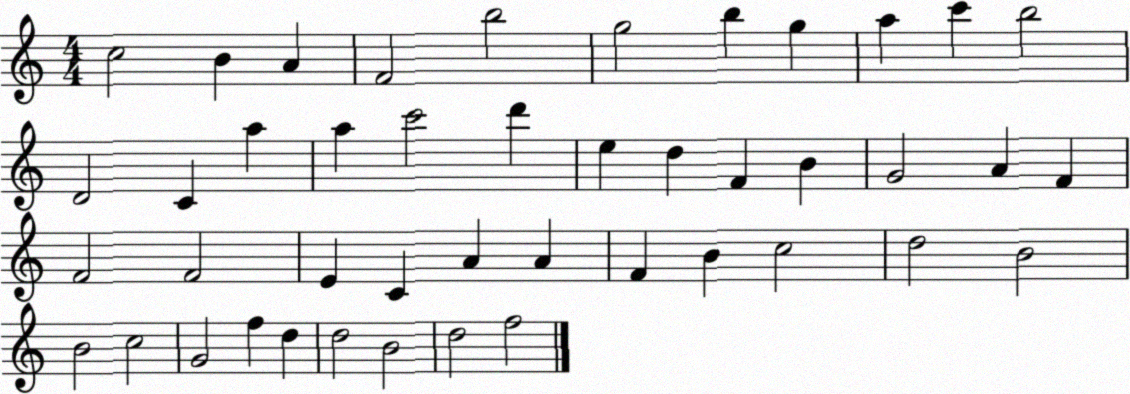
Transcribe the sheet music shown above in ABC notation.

X:1
T:
M:4/4
L:1/8
K:C
c4 B2 A2 | F4 b4 | g4 b2 g2 | a2 c'2 b4 |
D4 C2 a2 | a2 c'4 d'2 | e2 d2 F2 B2 | G4 A2 F2 |
F4 F4 | E2 C2 A2 A2 | F2 B2 c4 | d4 B4 |
B4 c4 | G4 f2 d2 | d4 B4 | d4 f4 |]